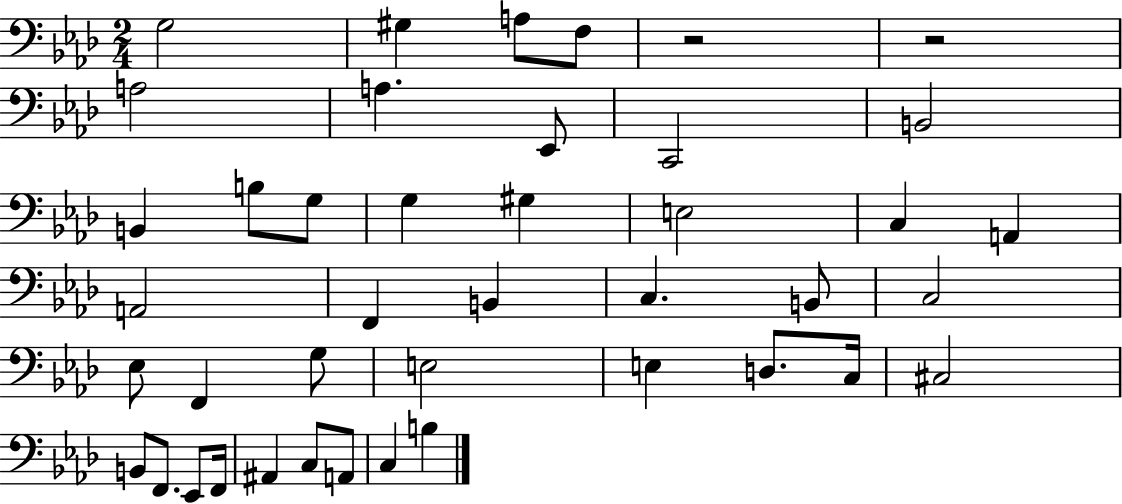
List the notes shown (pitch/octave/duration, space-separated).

G3/h G#3/q A3/e F3/e R/h R/h A3/h A3/q. Eb2/e C2/h B2/h B2/q B3/e G3/e G3/q G#3/q E3/h C3/q A2/q A2/h F2/q B2/q C3/q. B2/e C3/h Eb3/e F2/q G3/e E3/h E3/q D3/e. C3/s C#3/h B2/e F2/e. Eb2/e F2/s A#2/q C3/e A2/e C3/q B3/q